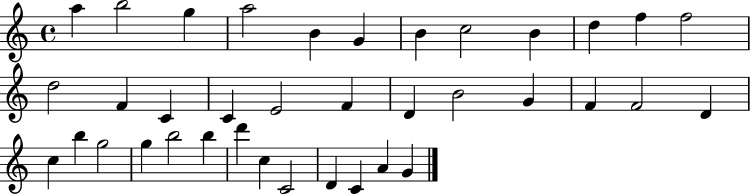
A5/q B5/h G5/q A5/h B4/q G4/q B4/q C5/h B4/q D5/q F5/q F5/h D5/h F4/q C4/q C4/q E4/h F4/q D4/q B4/h G4/q F4/q F4/h D4/q C5/q B5/q G5/h G5/q B5/h B5/q D6/q C5/q C4/h D4/q C4/q A4/q G4/q